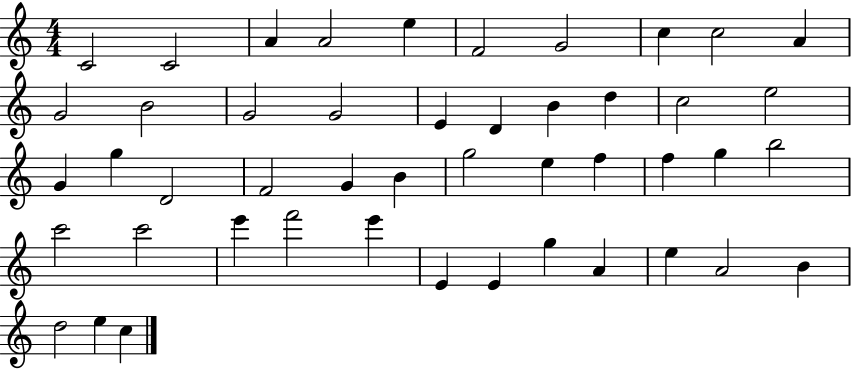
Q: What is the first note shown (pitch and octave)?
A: C4